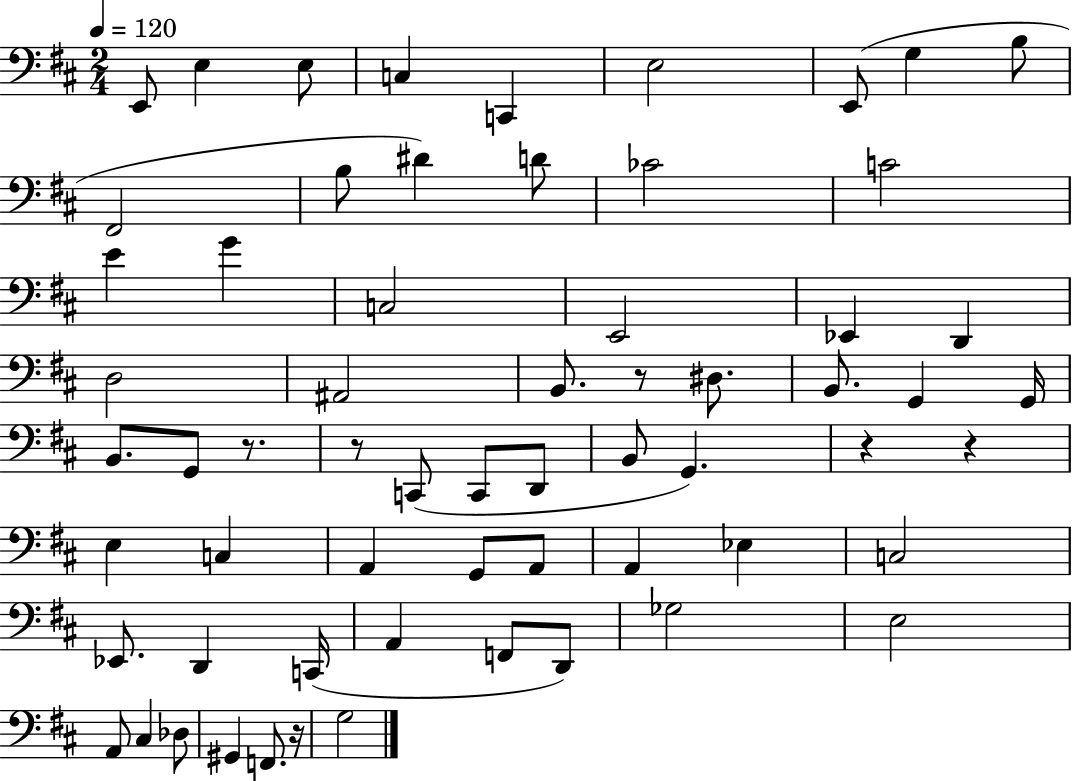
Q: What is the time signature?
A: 2/4